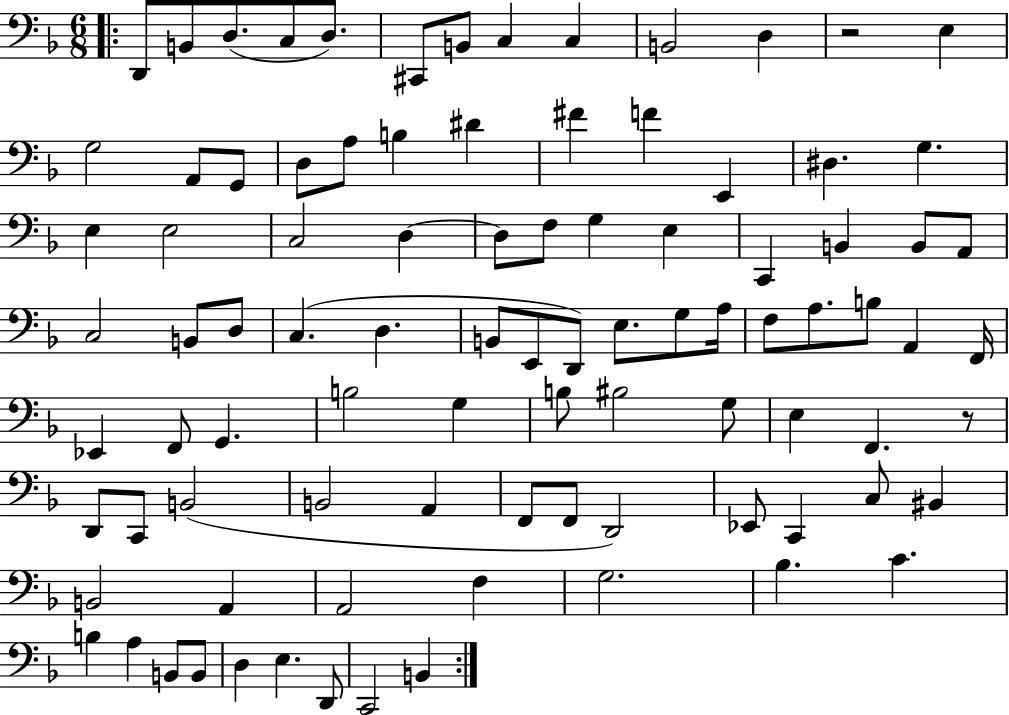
D2/e B2/e D3/e. C3/e D3/e. C#2/e B2/e C3/q C3/q B2/h D3/q R/h E3/q G3/h A2/e G2/e D3/e A3/e B3/q D#4/q F#4/q F4/q E2/q D#3/q. G3/q. E3/q E3/h C3/h D3/q D3/e F3/e G3/q E3/q C2/q B2/q B2/e A2/e C3/h B2/e D3/e C3/q. D3/q. B2/e E2/e D2/e E3/e. G3/e A3/s F3/e A3/e. B3/e A2/q F2/s Eb2/q F2/e G2/q. B3/h G3/q B3/e B#3/h G3/e E3/q F2/q. R/e D2/e C2/e B2/h B2/h A2/q F2/e F2/e D2/h Eb2/e C2/q C3/e B#2/q B2/h A2/q A2/h F3/q G3/h. Bb3/q. C4/q. B3/q A3/q B2/e B2/e D3/q E3/q. D2/e C2/h B2/q